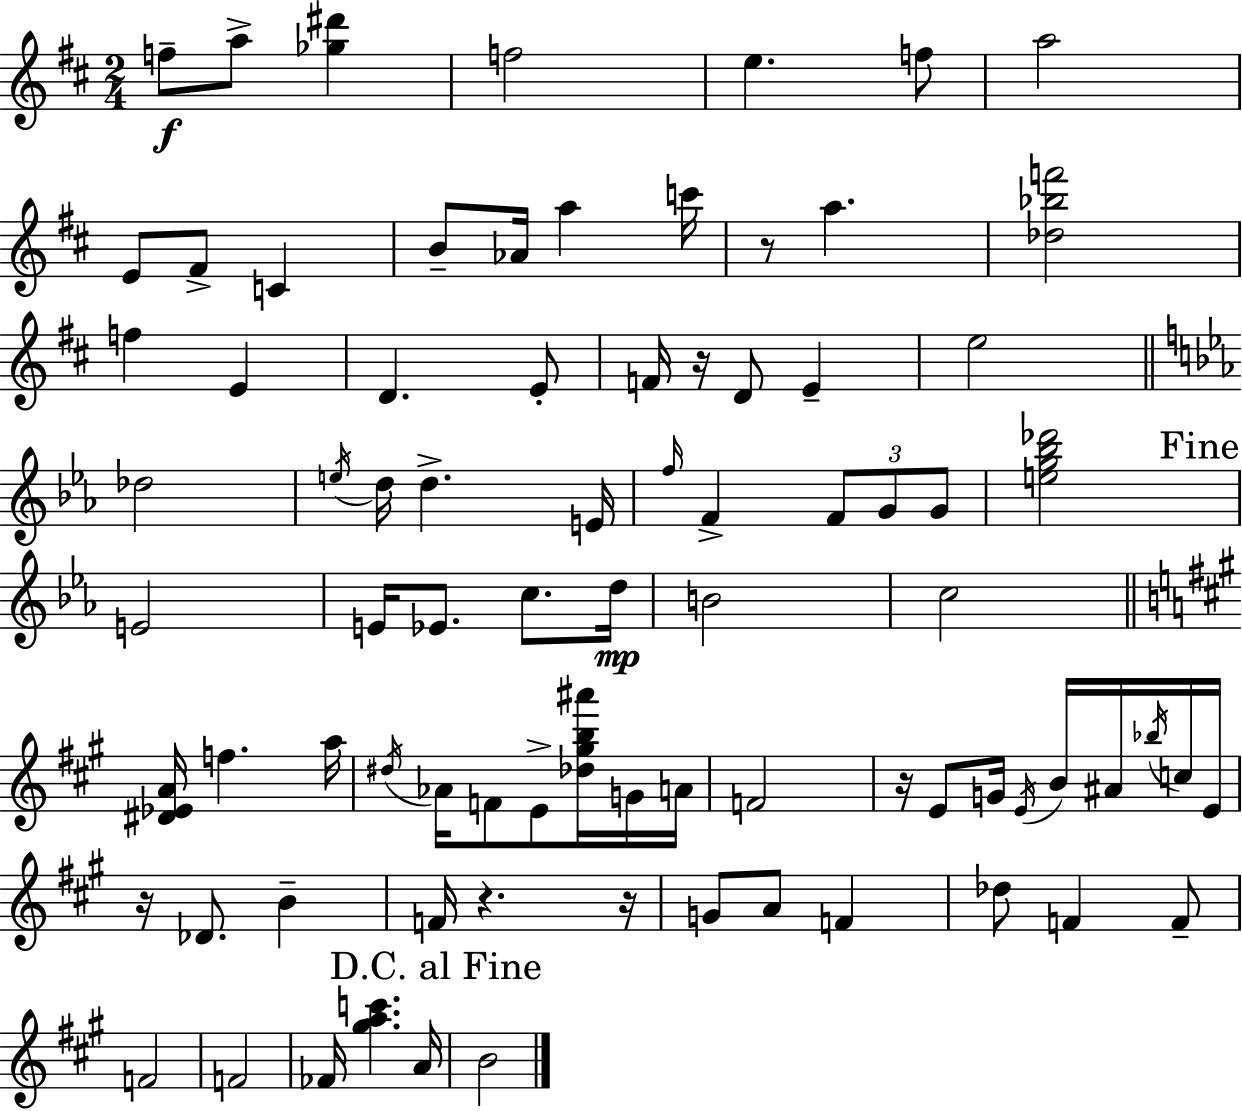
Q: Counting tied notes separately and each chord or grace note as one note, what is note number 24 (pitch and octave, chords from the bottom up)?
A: E5